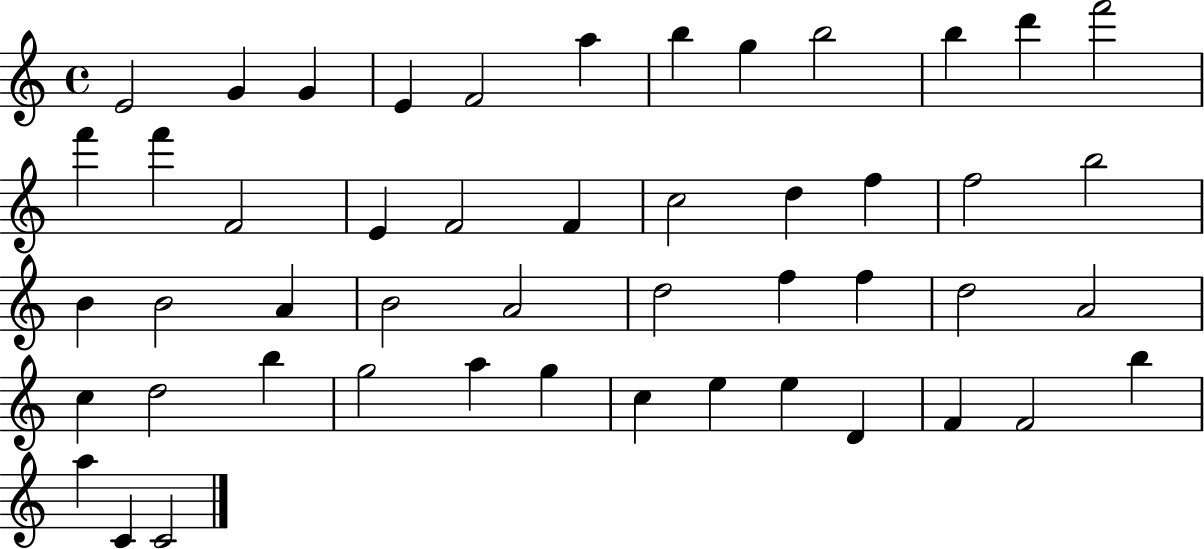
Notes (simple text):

E4/h G4/q G4/q E4/q F4/h A5/q B5/q G5/q B5/h B5/q D6/q F6/h F6/q F6/q F4/h E4/q F4/h F4/q C5/h D5/q F5/q F5/h B5/h B4/q B4/h A4/q B4/h A4/h D5/h F5/q F5/q D5/h A4/h C5/q D5/h B5/q G5/h A5/q G5/q C5/q E5/q E5/q D4/q F4/q F4/h B5/q A5/q C4/q C4/h